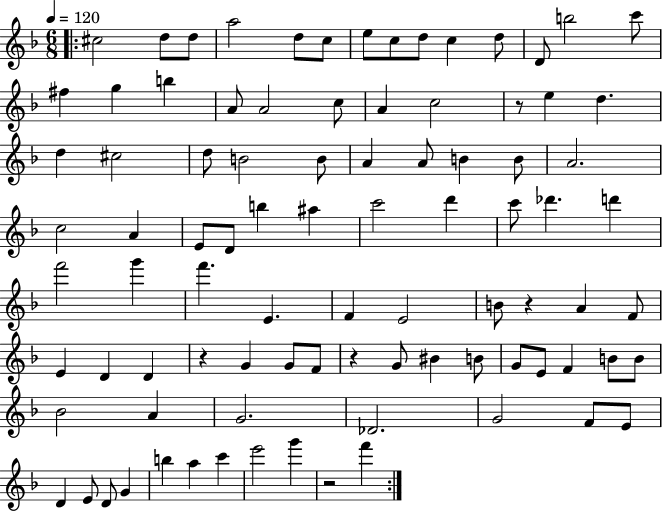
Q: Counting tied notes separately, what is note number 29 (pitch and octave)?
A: B4